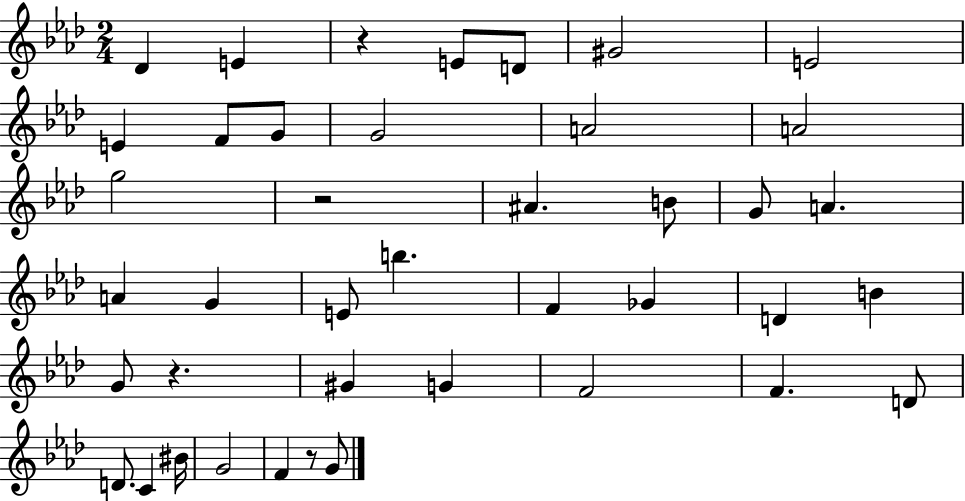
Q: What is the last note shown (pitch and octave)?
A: G4